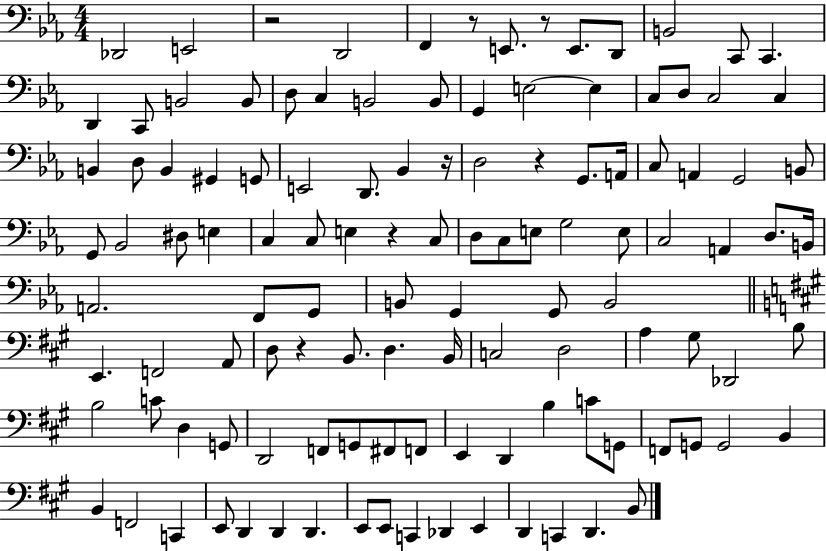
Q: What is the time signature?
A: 4/4